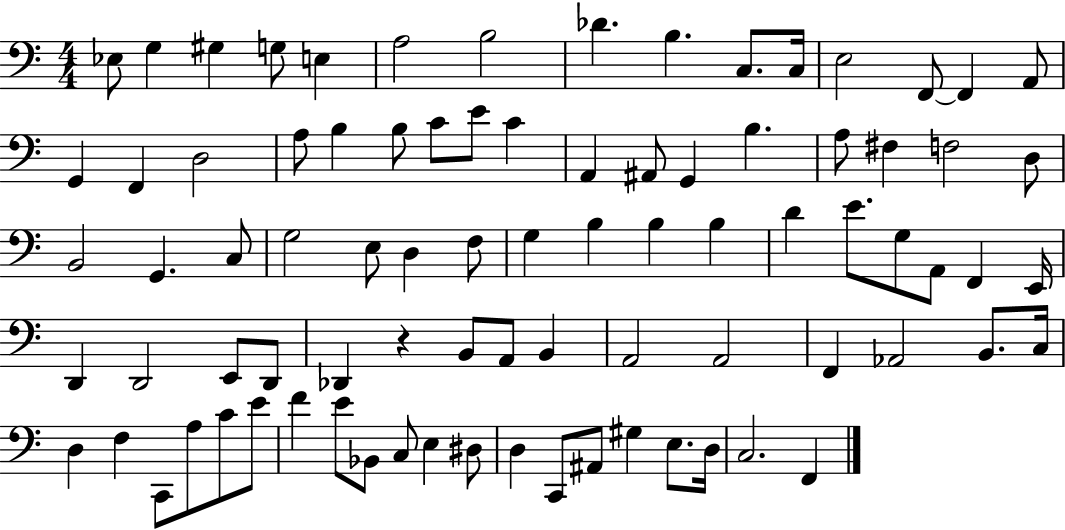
X:1
T:
M:4/4
L:1/8
K:C clef=bass
_E, G,2 ^G,2 =G, =E,2 | A,4 B,4 | _D3 B,3 C,3/2 C,/2 | E,4 F,,- F,,2 A,, |
G,,2 F,,2 D,4 | A, B,2 B, C E C2 | A,,2 ^A,, G,,2 B,3 | A, ^F,2 =F,4 D, |
B,,4 G,,3 C, | G,4 E, D,2 F, | G,2 B,2 B,2 B,2 | D2 E3/2 G, A,, F,,2 E,,/2 |
D,,2 D,,4 E,, D,, | _D,,2 z2 B,, A,, B,,2 | A,,4 A,,4 | F,,2 _A,,4 B,,3/2 C,/2 |
D,2 F,2 C,, A, C E | F2 E _B,, C, E,2 ^D, | D,2 C,, ^A,, ^G,2 E,3/2 D,/2 | C,6 F,,2 |]